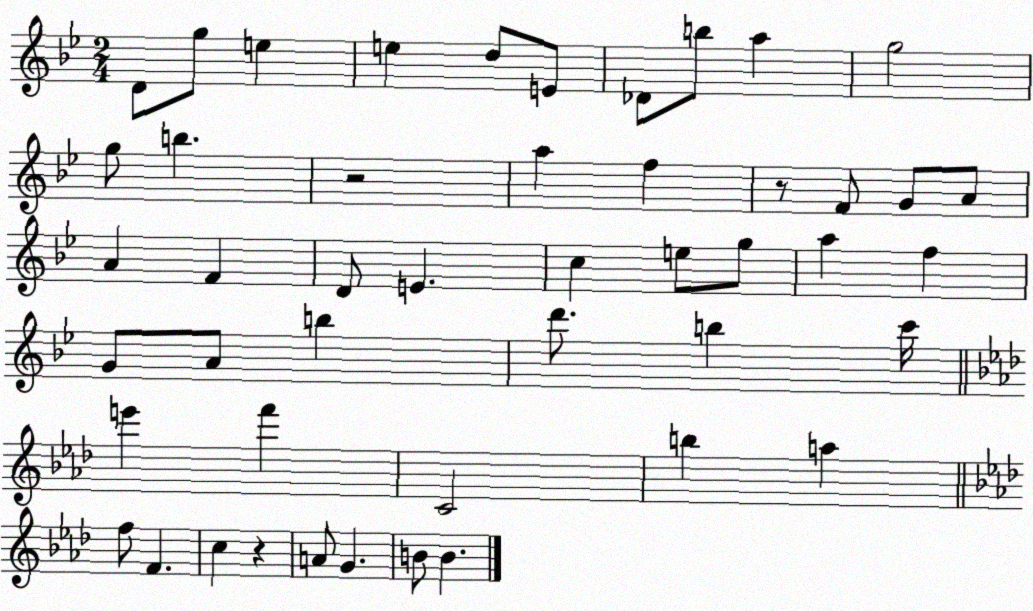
X:1
T:
M:2/4
L:1/8
K:Bb
D g =e2 | =e2 d =E | _D =b a2 | g4 |
g =b3 | z4 | a2 f2 | z F G A |
A2 F2 | D =E3 | c2 =e g | a2 f2 |
G A =b2 | d'3/2 =b2 c'/2 ||
K:Ab
=e'2 f'2 | C4 | =b2 =a2 ||
K:Fm
f F3 | c2 z2 | =A G3 | =B =B3 |]